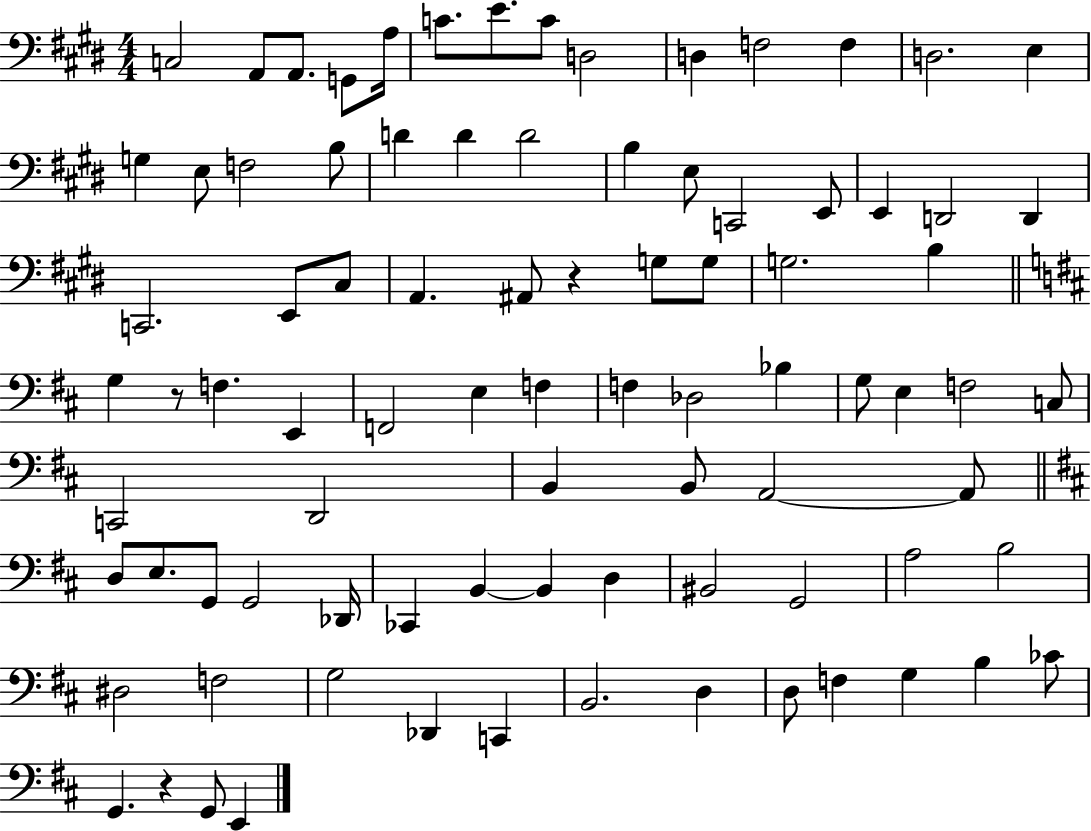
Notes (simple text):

C3/h A2/e A2/e. G2/e A3/s C4/e. E4/e. C4/e D3/h D3/q F3/h F3/q D3/h. E3/q G3/q E3/e F3/h B3/e D4/q D4/q D4/h B3/q E3/e C2/h E2/e E2/q D2/h D2/q C2/h. E2/e C#3/e A2/q. A#2/e R/q G3/e G3/e G3/h. B3/q G3/q R/e F3/q. E2/q F2/h E3/q F3/q F3/q Db3/h Bb3/q G3/e E3/q F3/h C3/e C2/h D2/h B2/q B2/e A2/h A2/e D3/e E3/e. G2/e G2/h Db2/s Cb2/q B2/q B2/q D3/q B#2/h G2/h A3/h B3/h D#3/h F3/h G3/h Db2/q C2/q B2/h. D3/q D3/e F3/q G3/q B3/q Cb4/e G2/q. R/q G2/e E2/q